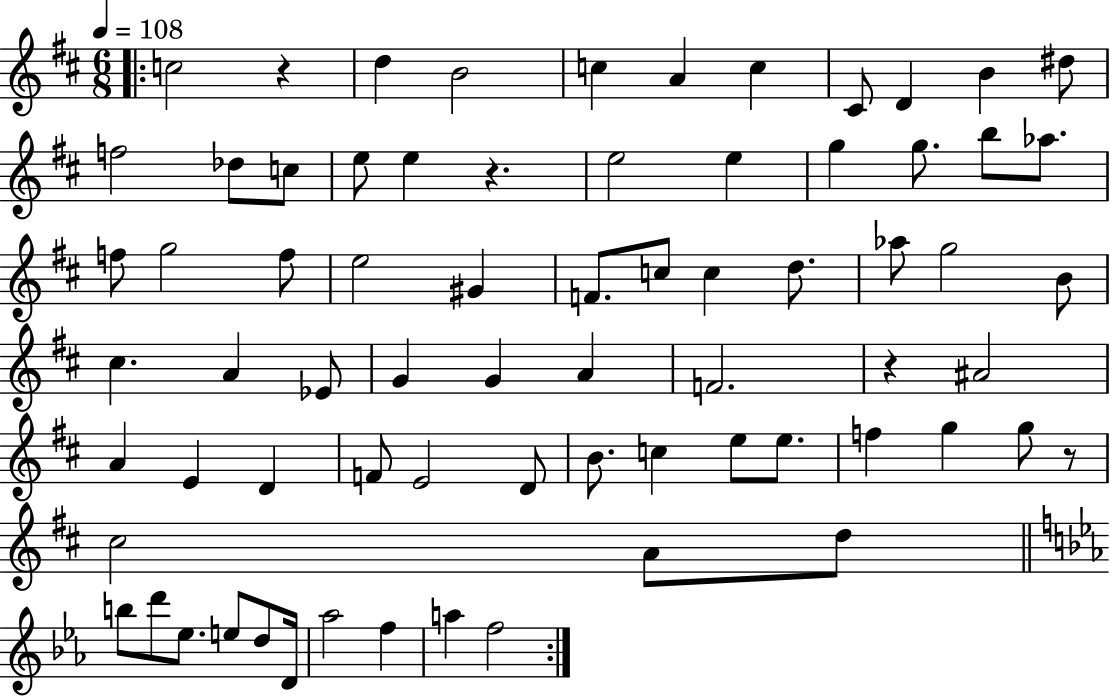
{
  \clef treble
  \numericTimeSignature
  \time 6/8
  \key d \major
  \tempo 4 = 108
  \repeat volta 2 { \bar ".|:" c''2 r4 | d''4 b'2 | c''4 a'4 c''4 | cis'8 d'4 b'4 dis''8 | \break f''2 des''8 c''8 | e''8 e''4 r4. | e''2 e''4 | g''4 g''8. b''8 aes''8. | \break f''8 g''2 f''8 | e''2 gis'4 | f'8. c''8 c''4 d''8. | aes''8 g''2 b'8 | \break cis''4. a'4 ees'8 | g'4 g'4 a'4 | f'2. | r4 ais'2 | \break a'4 e'4 d'4 | f'8 e'2 d'8 | b'8. c''4 e''8 e''8. | f''4 g''4 g''8 r8 | \break cis''2 a'8 d''8 | \bar "||" \break \key ees \major b''8 d'''8 ees''8. e''8 d''8 d'16 | aes''2 f''4 | a''4 f''2 | }
}